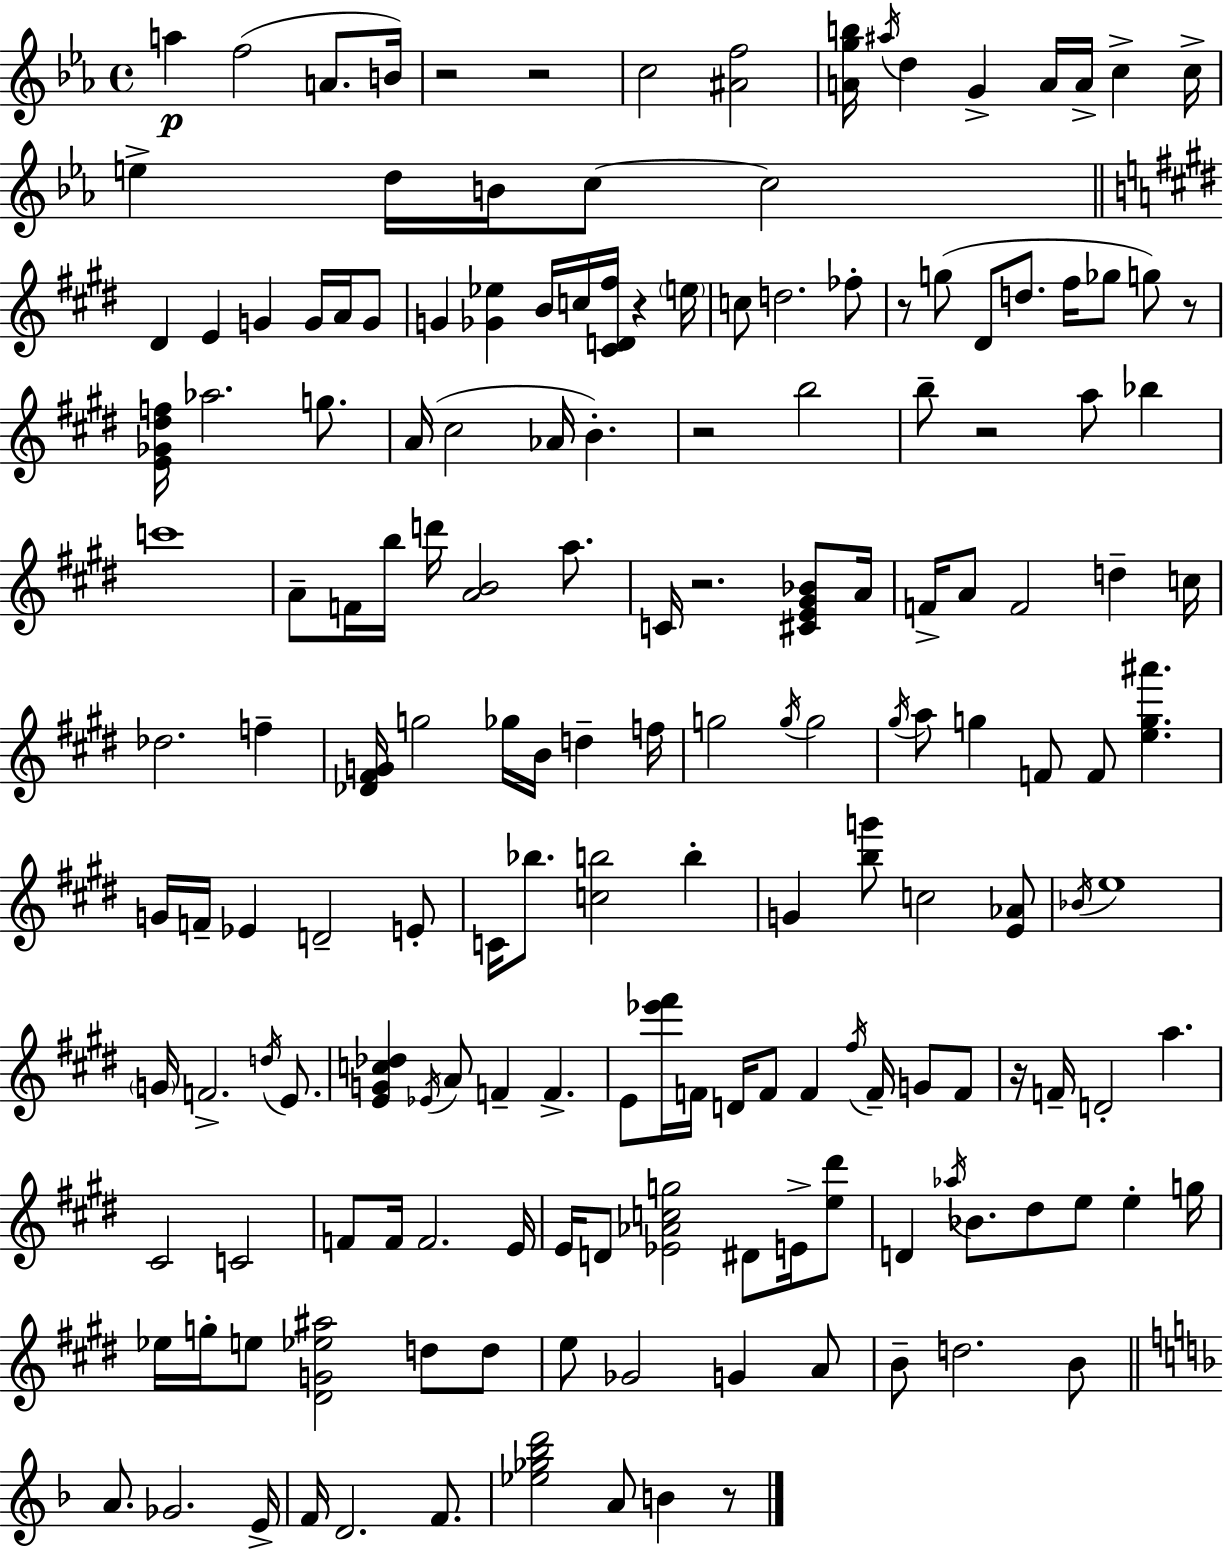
X:1
T:
M:C
L:1/8
K:Eb
!p!=a2 (f4 =A3/2 =B/2) | z4 z4 | c4 [^Af]4 | [=Ag=b]/2 {/^a/2} d2 !accent!G2 =A/2 !accent!=A/2 !accent!c2 !accent!c/2 |
!accent!=e2 d/2 =B/2 c- c4 ||
K:E
D2 E2 =G2 =G/2 A/2 =G | =G2 [_G_e]2 B/2 =c/2 [^C=Df]/2 z2 =e/2 | =c =d6 ._f | z (=g D =d3/2 f/2 _g =g) z |
[E_Gd=f]/2 _a6 =g3/2 | (A/2 c4 _A/2 .B3) | z4 b4 | !tenuto!b z4 a _b2 |
=c'8 | !tenuto!A =F/2 b/2 =d'/2 [AB]4 a3/2 | =C/2 z6 [^CEG_B] A/2 | !accent!=F/2 A =F4 !tenuto!=d2 =c/2 |
_d6 !tenuto!=f2 | [_DF=G]/2 =g4 _g/2 B/2 !tenuto!=d2 =f/2 | =g4 {/=g/2} =g4 | {/g/2} a =g2 =F =F [e=g^a']3 |
=G/2 !tenuto!=F/2 _E2 !tenuto!=D4 .=E | =C/2 _b3/2 [=c=b]4 .=b2 | =G2 [b=g'] =c4 [E_A] | {/_B/2} e8 |
=G/2 !accent!=F6 {/=d/2} E3/2 | [E=G=c_d]2 {/_E/2} A !tenuto!=F2 !accent!=F3 | E [_e'f']/2 =F/2 =D/2 =F =F2 {/^f/2} !tenuto!=F/2 =G =F | z/2 !tenuto!=F/2 .=D4 a3 |
C4 =C4 | =F =F/2 =F6 E/2 | E/2 =D [_E_A=c=g]4 ^D !accent!=E/2 [=e^d'] | =D2 {/_a/2} _B3/2 ^d e .e2 =g/2 |
_e/2 .=g/2 =e [D=G_e^a]4 =d =d | e _G4 =G2 A | !tenuto!B =d6 B ||
K:F
A3/2 _G6 !accent!E/2 | F/2 D6 F3/2 | [_e_gbd']4 A =B2 z |]